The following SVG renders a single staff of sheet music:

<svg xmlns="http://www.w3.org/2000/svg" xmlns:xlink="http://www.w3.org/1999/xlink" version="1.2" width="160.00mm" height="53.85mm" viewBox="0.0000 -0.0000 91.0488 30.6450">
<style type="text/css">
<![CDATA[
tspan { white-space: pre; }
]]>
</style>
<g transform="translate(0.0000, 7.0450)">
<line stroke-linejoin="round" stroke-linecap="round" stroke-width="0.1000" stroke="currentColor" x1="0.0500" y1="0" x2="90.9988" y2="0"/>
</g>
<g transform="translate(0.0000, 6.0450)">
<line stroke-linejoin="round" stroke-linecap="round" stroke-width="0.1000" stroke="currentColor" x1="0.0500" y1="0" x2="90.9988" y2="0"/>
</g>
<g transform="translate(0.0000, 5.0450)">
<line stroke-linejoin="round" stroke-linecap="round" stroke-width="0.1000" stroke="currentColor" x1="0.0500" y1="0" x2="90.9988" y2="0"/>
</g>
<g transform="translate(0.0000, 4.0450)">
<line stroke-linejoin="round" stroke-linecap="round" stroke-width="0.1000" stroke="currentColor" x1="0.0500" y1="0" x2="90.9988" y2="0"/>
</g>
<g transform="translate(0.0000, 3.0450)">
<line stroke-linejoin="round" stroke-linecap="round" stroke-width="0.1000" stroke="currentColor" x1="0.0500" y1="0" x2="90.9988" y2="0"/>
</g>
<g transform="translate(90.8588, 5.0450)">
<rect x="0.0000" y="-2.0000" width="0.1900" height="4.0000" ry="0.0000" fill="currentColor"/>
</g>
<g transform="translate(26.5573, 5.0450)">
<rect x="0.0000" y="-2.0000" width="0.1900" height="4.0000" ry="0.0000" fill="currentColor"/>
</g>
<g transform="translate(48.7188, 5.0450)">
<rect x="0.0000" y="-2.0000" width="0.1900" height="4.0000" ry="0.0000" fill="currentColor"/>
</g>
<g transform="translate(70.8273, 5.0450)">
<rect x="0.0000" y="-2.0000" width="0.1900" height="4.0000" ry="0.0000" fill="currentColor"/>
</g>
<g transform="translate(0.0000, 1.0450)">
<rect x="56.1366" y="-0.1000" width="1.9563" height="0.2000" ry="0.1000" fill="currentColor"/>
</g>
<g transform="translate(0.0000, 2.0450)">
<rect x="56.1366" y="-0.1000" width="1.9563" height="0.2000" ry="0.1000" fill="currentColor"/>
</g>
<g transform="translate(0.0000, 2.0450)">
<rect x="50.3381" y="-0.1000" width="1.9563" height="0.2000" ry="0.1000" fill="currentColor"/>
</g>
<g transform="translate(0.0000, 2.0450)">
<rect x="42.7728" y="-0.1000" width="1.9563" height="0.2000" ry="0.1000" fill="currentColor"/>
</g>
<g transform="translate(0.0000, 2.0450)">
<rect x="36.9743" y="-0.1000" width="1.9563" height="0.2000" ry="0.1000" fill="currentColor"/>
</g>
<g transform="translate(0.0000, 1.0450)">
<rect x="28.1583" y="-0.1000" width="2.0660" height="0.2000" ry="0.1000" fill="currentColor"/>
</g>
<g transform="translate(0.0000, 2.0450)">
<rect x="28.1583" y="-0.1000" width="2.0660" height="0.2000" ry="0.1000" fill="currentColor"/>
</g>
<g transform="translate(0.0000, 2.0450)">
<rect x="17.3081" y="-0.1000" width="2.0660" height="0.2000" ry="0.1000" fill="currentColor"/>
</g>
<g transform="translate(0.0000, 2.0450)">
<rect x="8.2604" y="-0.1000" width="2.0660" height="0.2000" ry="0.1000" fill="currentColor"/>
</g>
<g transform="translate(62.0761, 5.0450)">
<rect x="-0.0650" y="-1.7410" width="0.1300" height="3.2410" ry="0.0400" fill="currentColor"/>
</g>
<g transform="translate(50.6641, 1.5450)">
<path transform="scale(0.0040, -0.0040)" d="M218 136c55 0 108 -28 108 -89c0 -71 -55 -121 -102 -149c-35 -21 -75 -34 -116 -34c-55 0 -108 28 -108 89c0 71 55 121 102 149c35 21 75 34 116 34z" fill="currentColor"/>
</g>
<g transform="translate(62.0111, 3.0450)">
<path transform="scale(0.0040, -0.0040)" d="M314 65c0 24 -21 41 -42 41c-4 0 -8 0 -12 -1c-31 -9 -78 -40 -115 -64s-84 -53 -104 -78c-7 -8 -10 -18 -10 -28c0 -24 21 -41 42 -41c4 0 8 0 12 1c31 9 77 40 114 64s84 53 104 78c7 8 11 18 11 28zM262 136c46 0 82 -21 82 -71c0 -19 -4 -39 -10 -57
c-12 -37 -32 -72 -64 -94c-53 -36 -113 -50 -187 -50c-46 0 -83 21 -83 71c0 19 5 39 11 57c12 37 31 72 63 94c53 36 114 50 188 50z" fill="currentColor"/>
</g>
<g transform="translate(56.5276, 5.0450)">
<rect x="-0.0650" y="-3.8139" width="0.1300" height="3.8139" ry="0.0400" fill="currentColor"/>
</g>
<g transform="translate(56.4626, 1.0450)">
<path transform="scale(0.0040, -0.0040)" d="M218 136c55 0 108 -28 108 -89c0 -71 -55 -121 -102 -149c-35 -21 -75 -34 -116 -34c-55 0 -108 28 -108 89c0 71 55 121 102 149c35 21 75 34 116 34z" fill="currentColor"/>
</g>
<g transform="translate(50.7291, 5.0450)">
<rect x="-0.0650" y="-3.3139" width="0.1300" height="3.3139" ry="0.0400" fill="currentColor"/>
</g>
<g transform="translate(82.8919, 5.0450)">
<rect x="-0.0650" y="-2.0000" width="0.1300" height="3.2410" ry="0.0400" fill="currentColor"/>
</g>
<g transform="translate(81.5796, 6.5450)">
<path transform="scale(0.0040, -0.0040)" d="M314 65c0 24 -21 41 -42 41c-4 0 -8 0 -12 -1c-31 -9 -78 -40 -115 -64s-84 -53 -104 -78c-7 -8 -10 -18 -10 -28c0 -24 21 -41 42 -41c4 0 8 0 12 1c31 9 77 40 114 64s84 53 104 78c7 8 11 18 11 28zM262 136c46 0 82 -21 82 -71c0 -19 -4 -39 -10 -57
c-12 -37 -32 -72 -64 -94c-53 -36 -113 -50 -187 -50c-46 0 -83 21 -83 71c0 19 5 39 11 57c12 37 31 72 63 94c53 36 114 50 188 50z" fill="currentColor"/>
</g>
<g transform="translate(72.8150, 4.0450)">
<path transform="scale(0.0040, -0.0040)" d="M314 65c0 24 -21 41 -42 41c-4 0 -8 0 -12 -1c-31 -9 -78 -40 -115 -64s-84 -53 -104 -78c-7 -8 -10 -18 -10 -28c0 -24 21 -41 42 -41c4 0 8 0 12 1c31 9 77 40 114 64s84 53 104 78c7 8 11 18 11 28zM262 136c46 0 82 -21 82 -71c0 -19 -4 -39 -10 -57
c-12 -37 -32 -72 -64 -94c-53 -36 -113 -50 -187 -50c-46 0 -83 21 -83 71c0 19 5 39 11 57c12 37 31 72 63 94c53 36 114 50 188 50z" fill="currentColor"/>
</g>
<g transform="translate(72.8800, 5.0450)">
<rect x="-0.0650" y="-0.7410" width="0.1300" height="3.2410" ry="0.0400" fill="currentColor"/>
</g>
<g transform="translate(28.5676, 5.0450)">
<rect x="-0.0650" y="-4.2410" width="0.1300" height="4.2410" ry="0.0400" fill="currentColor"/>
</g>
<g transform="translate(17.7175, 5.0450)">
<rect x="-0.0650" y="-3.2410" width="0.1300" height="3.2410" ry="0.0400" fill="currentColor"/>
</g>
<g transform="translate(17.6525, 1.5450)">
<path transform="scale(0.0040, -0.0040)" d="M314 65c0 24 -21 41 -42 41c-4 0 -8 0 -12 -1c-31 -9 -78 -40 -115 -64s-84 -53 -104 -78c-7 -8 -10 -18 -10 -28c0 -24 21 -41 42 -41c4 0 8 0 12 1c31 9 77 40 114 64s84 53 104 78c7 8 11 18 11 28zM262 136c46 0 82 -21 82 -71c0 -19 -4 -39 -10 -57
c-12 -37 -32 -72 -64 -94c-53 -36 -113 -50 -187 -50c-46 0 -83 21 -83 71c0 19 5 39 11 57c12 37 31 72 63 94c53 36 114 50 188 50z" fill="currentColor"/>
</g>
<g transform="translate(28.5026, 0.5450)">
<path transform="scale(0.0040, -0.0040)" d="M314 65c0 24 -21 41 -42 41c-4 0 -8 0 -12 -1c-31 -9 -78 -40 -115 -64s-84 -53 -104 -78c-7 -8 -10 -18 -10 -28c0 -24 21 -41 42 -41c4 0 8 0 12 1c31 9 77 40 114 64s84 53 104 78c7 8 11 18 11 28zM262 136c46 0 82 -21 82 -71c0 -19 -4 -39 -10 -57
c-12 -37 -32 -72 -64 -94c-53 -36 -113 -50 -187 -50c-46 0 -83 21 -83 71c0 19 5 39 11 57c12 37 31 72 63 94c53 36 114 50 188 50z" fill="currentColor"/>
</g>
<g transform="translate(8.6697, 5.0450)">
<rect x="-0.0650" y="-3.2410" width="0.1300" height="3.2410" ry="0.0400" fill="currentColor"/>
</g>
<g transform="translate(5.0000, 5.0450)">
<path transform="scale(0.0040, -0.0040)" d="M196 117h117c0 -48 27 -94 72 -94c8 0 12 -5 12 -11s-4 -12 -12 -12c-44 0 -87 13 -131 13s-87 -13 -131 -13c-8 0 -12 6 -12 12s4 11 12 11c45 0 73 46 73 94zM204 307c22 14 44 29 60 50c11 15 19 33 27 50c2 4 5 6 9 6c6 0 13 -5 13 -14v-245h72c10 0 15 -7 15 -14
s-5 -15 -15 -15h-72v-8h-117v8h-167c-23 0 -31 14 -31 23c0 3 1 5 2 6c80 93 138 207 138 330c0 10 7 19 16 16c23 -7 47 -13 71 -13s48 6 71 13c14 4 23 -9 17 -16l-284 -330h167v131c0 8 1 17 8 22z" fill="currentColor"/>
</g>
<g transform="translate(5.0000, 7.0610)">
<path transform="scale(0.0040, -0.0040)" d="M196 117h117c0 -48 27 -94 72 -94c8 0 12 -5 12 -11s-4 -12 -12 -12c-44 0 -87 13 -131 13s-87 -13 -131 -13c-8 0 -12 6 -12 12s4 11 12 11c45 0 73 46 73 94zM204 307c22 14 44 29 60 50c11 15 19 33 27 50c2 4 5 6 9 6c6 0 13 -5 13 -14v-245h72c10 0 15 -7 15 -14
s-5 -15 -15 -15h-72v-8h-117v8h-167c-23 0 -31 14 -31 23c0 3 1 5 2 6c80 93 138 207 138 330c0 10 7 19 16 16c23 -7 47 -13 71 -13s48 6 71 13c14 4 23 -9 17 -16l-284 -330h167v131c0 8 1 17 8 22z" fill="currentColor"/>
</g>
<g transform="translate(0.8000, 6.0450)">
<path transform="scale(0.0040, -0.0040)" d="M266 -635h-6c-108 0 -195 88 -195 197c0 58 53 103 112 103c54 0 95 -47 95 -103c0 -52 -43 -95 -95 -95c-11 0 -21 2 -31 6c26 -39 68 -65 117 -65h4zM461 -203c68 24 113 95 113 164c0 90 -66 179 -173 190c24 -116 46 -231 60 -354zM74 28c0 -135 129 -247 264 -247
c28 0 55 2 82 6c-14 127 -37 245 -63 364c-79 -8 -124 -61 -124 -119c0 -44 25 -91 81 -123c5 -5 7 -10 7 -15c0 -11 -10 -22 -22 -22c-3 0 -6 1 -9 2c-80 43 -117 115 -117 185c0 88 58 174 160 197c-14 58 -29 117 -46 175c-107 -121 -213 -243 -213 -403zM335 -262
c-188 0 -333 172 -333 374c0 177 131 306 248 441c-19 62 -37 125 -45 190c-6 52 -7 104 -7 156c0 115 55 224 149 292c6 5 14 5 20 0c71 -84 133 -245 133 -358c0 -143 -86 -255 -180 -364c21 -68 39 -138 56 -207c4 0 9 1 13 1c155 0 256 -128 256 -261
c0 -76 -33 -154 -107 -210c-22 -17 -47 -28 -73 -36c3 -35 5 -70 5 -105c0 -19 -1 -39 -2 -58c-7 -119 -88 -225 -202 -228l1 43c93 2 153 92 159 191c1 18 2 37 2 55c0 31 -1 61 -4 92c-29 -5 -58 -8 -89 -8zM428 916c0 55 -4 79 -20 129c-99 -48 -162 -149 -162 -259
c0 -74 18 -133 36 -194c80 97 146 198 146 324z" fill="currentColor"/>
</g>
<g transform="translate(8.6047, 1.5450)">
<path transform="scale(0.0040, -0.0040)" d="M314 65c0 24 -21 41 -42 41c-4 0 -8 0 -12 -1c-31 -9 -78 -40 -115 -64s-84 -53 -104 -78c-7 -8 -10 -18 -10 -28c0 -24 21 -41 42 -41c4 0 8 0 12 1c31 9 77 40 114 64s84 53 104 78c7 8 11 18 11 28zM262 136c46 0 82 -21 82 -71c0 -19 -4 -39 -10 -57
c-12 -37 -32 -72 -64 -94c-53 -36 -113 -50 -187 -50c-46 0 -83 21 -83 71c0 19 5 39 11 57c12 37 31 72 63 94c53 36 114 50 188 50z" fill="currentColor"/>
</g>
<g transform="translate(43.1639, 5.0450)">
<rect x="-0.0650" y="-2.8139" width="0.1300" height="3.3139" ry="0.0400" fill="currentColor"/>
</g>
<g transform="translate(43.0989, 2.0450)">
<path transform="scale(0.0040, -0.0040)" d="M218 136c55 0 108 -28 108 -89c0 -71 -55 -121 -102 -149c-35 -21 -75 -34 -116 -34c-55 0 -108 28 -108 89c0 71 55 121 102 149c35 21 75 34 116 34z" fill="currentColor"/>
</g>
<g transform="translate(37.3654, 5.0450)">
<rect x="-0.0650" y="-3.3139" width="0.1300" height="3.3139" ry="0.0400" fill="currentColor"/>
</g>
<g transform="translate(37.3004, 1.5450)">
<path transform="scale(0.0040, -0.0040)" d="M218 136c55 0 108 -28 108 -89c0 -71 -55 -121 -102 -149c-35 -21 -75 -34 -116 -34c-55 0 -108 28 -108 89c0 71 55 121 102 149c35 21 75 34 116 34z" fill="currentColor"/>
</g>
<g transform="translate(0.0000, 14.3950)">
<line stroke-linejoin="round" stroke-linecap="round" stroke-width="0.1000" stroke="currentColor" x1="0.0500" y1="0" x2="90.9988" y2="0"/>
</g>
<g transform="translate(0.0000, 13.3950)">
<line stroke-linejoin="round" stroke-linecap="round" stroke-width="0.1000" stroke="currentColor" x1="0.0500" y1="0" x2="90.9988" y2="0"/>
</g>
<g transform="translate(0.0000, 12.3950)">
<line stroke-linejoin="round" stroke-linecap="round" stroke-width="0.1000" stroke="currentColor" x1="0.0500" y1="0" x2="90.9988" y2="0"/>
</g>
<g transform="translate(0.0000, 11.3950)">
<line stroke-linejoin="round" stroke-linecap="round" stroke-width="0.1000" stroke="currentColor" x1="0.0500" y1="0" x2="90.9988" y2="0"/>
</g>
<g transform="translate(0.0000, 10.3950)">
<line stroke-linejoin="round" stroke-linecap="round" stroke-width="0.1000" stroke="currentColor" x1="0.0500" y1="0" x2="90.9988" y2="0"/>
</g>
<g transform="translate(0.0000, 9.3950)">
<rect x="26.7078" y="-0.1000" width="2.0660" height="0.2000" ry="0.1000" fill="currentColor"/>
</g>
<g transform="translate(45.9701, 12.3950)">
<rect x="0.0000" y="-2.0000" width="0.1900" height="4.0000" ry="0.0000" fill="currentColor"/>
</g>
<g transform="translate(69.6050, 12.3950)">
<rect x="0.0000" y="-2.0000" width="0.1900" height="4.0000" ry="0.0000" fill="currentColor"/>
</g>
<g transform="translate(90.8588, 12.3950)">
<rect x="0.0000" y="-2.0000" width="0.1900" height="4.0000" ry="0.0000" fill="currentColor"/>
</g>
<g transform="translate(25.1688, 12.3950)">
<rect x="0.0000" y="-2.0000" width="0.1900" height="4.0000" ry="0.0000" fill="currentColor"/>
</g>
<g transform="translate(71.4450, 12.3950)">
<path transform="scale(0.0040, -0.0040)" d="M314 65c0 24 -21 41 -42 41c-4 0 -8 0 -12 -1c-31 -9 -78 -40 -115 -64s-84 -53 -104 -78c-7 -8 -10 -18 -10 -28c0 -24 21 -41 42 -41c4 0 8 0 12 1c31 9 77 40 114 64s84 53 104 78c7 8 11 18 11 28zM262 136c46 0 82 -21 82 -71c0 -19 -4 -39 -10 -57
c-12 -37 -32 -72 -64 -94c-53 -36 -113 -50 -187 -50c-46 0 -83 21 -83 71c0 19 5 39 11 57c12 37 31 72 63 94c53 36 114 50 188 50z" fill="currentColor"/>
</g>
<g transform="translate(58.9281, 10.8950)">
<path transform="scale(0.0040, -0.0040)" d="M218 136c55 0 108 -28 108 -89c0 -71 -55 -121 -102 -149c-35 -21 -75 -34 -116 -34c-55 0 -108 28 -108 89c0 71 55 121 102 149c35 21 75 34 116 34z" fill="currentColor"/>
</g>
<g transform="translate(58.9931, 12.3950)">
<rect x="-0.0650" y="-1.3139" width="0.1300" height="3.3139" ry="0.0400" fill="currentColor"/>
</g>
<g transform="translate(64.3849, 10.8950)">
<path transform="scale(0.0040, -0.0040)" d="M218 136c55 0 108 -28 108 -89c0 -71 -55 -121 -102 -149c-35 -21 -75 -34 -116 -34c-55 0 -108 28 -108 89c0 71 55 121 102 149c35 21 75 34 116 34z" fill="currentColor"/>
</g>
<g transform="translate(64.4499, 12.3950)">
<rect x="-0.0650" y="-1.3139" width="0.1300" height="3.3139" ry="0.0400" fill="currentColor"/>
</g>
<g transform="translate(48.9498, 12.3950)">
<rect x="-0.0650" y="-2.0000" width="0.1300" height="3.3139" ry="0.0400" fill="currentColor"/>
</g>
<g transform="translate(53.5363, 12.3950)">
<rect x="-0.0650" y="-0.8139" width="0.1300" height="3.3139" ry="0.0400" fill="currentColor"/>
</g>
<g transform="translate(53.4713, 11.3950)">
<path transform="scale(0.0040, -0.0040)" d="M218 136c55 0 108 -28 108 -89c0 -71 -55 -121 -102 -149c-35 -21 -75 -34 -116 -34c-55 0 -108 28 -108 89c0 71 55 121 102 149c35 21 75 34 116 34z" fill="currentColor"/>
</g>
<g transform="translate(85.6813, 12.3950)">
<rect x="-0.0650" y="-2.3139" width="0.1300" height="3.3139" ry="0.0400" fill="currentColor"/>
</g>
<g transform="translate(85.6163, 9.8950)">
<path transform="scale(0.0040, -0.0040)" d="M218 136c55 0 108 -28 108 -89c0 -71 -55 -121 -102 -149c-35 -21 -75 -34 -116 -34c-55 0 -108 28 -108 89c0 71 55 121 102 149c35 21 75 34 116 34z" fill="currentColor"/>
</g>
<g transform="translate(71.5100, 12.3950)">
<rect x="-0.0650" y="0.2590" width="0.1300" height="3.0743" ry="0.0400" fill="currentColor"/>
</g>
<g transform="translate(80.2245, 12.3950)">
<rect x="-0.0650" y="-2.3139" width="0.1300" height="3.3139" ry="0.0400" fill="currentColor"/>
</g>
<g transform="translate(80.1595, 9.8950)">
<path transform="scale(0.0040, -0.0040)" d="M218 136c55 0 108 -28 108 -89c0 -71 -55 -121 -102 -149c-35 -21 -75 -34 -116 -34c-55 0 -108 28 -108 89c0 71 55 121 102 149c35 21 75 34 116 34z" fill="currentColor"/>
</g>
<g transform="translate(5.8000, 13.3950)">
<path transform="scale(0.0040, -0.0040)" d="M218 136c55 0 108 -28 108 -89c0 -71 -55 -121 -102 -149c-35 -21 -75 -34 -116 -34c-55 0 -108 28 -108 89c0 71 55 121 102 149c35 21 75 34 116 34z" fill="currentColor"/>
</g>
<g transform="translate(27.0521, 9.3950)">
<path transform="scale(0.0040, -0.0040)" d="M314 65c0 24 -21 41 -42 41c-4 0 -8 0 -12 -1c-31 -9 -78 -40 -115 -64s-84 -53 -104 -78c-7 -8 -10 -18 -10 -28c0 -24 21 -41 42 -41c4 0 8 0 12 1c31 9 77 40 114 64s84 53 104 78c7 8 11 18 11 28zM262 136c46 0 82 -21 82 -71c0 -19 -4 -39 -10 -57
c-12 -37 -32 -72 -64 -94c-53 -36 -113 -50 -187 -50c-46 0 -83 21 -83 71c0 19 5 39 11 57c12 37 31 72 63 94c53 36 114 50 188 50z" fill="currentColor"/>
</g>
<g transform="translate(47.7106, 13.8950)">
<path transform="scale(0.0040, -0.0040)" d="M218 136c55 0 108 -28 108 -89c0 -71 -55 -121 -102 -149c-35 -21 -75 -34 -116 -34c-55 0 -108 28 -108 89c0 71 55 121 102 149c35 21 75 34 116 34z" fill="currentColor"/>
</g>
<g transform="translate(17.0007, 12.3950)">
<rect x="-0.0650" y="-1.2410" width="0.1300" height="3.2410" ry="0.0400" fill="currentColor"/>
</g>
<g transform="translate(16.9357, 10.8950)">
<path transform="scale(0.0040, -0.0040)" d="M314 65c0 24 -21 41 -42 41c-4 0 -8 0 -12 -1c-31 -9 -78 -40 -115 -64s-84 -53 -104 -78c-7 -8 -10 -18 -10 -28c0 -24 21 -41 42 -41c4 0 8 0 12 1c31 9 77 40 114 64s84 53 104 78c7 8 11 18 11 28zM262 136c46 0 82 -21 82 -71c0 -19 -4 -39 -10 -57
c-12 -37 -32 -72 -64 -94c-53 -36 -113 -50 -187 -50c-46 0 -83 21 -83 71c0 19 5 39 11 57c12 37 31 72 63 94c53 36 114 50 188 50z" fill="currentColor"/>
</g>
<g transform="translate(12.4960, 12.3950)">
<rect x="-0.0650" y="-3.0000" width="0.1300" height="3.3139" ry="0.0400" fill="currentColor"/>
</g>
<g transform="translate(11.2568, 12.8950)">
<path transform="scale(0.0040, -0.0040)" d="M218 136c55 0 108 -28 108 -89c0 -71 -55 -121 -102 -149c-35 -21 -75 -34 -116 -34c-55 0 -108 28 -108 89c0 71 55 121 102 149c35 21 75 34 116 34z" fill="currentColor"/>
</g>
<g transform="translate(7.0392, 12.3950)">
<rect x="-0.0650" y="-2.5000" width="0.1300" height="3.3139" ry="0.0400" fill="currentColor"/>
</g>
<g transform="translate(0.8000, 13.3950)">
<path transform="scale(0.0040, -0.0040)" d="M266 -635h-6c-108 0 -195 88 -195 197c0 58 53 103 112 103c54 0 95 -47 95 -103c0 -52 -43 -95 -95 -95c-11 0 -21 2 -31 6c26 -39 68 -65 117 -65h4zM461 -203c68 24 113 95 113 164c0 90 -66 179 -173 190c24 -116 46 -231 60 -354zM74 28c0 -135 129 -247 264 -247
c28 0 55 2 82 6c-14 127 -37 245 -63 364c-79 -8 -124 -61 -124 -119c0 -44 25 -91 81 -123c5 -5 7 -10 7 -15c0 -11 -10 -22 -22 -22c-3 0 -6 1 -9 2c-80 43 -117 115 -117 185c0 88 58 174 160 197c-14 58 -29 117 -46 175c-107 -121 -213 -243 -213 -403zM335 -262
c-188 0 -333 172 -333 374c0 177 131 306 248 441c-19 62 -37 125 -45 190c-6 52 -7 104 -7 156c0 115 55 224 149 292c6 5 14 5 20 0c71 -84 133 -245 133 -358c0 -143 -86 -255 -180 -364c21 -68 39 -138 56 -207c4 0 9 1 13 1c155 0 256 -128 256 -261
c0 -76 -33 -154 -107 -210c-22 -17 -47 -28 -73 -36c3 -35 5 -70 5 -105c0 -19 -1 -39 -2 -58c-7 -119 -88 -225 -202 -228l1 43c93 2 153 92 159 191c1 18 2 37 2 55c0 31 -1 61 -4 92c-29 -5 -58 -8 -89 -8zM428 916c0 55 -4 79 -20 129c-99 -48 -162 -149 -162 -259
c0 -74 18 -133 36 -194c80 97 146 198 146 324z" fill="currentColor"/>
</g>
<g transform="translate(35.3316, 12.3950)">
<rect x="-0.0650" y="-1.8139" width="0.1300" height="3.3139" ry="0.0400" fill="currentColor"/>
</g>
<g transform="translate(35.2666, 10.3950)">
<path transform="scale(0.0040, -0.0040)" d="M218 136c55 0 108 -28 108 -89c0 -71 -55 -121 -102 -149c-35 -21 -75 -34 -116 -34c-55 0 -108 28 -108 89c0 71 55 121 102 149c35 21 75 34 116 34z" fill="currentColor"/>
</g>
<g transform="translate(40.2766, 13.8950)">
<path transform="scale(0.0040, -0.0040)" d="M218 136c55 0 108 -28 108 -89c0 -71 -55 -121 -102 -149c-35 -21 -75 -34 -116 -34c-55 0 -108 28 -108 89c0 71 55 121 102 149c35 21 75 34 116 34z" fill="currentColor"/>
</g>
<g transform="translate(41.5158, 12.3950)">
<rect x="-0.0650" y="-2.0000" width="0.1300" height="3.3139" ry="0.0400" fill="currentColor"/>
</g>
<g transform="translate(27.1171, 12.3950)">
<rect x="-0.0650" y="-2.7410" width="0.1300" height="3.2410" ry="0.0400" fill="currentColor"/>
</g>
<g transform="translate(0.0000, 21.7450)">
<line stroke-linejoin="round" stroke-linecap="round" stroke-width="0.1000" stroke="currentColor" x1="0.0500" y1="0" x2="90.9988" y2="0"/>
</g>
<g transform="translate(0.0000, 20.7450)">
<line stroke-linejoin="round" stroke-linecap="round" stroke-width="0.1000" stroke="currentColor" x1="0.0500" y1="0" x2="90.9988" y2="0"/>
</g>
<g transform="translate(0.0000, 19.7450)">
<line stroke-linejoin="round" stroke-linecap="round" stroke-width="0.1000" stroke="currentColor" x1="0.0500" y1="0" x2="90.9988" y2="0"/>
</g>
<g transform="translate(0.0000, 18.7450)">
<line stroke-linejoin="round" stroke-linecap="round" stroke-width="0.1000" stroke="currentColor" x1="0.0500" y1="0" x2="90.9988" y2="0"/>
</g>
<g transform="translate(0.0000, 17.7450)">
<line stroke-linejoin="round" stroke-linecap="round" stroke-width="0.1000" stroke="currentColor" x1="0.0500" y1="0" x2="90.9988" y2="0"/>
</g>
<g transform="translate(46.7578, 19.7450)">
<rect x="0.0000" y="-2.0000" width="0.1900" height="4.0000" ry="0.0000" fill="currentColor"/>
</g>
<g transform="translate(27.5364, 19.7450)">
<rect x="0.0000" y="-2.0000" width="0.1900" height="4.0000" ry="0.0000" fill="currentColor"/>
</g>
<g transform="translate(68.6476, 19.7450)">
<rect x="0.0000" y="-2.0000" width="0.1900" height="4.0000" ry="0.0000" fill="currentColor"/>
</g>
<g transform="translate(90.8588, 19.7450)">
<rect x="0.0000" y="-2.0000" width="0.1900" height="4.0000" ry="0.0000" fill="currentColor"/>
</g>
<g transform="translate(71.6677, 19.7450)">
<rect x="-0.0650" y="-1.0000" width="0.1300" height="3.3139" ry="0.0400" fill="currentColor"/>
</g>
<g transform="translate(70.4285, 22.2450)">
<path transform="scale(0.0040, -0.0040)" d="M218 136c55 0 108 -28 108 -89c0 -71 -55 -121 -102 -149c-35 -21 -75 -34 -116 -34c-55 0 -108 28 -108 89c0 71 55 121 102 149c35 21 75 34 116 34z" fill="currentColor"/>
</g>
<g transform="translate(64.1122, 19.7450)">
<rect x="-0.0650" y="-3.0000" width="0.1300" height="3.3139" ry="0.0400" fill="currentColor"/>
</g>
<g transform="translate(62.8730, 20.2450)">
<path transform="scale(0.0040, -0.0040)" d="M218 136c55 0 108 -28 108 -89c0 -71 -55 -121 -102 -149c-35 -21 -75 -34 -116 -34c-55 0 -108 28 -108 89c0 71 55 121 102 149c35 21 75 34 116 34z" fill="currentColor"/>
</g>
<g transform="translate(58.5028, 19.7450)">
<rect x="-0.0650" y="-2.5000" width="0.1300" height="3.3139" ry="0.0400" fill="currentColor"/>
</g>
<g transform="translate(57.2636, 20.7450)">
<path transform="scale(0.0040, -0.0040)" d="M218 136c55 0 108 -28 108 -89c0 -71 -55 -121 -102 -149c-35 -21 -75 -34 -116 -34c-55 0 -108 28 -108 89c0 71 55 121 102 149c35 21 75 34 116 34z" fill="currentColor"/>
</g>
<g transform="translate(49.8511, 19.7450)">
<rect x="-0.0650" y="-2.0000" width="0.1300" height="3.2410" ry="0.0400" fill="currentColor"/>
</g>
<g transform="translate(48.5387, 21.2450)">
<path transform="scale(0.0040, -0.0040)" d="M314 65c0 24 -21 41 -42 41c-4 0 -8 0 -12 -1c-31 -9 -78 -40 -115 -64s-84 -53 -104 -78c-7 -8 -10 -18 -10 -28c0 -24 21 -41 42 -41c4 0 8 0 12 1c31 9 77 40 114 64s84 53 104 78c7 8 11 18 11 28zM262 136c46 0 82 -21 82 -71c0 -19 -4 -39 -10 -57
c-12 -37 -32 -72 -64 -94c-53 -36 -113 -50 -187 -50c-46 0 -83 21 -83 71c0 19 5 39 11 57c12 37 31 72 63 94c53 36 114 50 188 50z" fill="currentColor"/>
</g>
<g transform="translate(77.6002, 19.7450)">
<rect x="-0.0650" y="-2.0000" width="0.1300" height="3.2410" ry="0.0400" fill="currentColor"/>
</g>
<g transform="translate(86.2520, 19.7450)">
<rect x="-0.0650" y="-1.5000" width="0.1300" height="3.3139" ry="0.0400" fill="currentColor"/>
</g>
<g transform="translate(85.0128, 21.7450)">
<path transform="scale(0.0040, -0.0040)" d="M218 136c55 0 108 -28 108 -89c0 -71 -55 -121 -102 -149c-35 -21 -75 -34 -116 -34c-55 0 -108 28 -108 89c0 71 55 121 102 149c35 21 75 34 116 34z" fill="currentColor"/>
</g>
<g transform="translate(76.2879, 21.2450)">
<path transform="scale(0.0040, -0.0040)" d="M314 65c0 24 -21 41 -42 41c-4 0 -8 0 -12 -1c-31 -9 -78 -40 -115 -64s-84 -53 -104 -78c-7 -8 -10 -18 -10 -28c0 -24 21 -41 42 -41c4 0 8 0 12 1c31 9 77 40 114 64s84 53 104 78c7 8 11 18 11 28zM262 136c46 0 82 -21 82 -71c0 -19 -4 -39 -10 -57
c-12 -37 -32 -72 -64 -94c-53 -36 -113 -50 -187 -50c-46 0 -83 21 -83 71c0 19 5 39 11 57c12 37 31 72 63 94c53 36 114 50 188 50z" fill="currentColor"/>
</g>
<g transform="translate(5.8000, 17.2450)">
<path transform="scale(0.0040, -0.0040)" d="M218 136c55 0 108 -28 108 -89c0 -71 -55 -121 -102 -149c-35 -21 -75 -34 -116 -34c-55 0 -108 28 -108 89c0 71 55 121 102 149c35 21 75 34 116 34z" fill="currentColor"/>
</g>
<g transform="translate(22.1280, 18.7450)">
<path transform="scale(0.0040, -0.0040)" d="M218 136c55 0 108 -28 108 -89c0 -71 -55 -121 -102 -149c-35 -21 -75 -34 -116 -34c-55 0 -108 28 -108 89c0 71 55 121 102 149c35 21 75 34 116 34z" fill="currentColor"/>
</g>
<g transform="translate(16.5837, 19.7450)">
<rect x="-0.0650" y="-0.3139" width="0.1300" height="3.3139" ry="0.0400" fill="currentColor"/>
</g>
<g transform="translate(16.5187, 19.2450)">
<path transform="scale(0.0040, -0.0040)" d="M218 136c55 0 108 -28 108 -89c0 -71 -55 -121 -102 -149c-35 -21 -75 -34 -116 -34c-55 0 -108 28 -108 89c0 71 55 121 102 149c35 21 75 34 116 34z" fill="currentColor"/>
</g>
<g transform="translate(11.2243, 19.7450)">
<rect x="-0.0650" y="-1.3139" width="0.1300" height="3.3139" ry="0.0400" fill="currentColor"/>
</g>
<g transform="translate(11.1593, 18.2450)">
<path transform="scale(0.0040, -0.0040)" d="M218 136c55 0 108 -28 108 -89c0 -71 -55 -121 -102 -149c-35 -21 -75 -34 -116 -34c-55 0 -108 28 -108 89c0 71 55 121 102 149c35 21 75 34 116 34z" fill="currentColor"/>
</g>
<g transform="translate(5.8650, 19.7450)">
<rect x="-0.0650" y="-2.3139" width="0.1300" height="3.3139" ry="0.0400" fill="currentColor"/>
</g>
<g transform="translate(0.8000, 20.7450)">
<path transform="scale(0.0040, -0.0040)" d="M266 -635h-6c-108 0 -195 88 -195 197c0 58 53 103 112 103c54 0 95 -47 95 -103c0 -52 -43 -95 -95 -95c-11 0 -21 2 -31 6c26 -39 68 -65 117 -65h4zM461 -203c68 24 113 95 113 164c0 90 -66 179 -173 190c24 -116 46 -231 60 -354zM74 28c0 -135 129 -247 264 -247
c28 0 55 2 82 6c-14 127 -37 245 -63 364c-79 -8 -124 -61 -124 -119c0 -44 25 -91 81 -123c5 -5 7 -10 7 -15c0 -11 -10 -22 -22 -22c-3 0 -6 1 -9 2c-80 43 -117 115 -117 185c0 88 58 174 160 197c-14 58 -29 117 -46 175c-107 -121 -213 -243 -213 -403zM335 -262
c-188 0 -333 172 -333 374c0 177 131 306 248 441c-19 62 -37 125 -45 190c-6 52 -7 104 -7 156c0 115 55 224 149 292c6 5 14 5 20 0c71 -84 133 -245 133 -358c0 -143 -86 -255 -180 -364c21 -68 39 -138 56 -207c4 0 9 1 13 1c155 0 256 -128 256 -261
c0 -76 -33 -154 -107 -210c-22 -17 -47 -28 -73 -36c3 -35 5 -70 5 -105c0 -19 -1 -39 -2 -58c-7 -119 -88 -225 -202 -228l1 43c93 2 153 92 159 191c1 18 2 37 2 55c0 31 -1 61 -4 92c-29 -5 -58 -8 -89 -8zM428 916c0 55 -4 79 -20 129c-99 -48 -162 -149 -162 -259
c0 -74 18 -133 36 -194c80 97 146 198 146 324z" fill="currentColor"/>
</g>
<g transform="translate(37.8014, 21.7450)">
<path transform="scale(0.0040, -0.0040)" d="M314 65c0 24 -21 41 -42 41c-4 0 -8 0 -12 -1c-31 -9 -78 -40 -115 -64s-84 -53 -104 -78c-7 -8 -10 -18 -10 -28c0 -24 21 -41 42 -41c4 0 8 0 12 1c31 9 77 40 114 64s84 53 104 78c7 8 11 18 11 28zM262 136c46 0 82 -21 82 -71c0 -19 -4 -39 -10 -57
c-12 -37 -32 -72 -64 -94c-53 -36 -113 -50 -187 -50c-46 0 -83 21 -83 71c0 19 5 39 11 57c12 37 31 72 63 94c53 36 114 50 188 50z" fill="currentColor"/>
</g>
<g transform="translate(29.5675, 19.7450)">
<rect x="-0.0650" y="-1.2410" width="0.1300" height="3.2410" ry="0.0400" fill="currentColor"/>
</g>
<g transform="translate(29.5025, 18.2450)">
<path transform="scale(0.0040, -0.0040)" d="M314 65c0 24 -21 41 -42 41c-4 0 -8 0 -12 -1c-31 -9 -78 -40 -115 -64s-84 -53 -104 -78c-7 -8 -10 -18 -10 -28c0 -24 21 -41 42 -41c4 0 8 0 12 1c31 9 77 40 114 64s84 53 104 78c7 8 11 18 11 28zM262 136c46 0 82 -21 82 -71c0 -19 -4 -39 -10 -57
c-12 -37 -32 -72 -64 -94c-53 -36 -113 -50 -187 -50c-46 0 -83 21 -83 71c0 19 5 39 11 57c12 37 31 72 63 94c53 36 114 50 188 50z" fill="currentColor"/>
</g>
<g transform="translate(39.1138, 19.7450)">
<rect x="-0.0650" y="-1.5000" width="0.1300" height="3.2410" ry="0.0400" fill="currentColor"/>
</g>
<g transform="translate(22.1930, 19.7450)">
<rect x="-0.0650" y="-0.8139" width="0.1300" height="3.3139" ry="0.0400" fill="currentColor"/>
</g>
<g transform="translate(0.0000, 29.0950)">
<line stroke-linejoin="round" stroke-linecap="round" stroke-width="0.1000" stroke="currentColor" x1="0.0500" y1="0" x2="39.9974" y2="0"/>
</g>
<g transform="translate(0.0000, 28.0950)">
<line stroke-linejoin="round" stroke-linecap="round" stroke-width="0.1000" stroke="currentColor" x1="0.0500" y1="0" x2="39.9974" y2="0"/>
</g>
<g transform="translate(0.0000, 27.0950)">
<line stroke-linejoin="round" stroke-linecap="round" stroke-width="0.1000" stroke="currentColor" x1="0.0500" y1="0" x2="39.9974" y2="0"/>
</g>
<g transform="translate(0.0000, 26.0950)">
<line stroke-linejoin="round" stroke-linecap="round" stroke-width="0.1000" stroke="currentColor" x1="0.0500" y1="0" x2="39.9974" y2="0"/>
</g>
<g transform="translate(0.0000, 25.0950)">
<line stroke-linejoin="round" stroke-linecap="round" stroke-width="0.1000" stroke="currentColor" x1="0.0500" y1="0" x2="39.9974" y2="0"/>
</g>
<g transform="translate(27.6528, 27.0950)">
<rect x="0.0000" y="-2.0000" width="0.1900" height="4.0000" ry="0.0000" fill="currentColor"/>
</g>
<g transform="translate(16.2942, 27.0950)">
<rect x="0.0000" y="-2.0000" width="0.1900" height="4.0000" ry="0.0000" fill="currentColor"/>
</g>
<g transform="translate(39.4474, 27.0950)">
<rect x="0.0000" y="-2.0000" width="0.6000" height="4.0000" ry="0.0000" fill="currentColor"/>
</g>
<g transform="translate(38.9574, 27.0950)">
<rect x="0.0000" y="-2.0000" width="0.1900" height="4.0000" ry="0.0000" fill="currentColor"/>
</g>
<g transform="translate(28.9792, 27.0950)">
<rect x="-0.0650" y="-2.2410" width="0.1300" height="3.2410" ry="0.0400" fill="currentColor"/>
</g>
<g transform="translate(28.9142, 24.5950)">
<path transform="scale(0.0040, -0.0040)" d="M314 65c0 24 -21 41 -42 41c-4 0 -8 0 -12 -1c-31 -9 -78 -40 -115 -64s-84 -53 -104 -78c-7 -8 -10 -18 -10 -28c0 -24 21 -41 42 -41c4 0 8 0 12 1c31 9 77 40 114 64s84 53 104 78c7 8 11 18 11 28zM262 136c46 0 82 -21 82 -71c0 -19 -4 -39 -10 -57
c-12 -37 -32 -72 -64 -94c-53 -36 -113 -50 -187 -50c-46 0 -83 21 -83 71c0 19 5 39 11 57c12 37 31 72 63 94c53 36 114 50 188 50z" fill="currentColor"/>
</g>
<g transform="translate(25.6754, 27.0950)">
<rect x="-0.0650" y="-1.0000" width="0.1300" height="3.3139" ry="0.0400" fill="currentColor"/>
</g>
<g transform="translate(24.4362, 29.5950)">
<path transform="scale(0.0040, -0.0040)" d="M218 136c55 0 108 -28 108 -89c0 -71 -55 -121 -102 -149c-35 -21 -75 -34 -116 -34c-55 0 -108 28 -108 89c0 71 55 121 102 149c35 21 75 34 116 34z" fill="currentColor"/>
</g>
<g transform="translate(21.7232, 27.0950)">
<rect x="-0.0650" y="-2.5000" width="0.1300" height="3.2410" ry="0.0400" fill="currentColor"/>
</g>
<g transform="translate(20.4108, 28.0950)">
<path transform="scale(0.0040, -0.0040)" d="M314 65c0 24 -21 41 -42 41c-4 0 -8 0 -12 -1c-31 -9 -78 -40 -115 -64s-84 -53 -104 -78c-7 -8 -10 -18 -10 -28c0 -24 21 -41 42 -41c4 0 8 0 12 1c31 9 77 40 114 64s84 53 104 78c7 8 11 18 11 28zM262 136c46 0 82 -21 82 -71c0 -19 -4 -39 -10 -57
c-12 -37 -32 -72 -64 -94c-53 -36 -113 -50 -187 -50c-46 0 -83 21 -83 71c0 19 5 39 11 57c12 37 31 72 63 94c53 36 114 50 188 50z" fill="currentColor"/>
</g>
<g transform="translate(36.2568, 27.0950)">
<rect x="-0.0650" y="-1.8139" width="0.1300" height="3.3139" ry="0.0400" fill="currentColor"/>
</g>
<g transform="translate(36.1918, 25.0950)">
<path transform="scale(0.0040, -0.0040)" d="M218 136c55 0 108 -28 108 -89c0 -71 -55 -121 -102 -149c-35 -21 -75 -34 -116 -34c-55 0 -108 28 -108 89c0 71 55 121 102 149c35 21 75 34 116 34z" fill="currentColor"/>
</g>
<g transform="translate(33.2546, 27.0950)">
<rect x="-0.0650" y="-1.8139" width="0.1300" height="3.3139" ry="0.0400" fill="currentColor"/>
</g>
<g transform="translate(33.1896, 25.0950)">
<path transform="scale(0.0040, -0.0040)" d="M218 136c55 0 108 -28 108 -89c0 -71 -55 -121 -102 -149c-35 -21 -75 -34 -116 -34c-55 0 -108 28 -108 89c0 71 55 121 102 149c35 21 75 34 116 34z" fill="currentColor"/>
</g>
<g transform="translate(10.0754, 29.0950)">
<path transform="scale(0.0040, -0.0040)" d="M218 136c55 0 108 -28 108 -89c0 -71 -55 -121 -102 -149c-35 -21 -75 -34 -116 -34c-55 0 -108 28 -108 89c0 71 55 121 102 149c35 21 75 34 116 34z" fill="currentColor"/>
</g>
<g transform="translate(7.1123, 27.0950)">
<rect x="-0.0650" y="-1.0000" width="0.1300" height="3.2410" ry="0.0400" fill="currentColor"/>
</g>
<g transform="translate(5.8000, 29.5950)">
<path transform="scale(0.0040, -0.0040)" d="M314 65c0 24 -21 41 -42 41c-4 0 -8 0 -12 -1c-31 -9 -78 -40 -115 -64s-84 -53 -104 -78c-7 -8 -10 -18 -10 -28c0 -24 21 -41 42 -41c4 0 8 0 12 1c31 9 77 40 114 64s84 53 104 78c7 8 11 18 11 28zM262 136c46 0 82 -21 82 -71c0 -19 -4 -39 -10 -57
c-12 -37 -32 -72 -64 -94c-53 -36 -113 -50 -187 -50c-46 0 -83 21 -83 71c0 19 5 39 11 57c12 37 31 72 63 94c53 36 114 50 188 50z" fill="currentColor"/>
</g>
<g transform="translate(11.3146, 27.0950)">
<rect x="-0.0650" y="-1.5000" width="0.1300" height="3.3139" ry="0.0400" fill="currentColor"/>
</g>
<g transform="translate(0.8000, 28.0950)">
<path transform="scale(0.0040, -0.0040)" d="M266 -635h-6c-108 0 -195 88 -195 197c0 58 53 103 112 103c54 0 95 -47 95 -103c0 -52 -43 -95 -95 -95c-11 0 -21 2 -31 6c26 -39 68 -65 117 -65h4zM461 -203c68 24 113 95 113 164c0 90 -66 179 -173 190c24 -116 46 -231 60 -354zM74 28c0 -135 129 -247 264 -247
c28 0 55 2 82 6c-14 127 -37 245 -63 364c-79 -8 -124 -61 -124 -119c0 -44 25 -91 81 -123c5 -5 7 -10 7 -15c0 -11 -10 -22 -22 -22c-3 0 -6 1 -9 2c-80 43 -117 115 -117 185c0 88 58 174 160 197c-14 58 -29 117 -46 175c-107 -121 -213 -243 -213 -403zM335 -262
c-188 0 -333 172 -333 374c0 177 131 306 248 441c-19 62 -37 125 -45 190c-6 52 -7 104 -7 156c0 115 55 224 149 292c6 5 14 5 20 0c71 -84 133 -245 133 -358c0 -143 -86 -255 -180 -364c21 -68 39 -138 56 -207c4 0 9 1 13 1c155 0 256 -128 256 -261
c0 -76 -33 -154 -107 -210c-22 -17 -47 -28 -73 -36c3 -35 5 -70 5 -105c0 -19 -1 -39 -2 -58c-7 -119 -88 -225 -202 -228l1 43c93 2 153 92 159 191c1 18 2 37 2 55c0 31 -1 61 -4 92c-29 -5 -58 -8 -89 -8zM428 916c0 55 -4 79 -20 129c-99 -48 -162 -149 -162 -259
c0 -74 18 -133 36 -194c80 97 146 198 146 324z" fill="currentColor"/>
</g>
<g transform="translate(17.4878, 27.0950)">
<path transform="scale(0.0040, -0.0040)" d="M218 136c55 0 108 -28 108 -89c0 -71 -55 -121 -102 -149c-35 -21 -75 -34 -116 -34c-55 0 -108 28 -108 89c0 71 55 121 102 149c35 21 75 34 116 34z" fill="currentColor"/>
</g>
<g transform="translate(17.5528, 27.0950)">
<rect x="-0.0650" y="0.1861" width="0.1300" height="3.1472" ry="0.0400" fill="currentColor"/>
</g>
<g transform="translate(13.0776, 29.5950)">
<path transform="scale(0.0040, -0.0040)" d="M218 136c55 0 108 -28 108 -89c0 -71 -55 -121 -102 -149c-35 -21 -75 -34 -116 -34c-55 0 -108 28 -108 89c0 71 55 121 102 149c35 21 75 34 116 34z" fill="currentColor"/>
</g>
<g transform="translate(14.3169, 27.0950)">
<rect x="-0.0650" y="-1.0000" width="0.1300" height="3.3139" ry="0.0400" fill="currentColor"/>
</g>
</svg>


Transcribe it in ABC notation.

X:1
T:
M:4/4
L:1/8
K:C
b4 b4 | d'4 b2 a2 | b2 c'2 f4 | d4 F4 |
G2 A2 e4 | a4 f2 F2 | F2 d2 e2 e2 | B4 g2 g2 |
g2 e2 c2 d2 | e4 E4 | F4 G2 A2 | D2 F4 E2 |
D4 E2 D2 | B2 G4 D2 | g4 f2 f2 |]